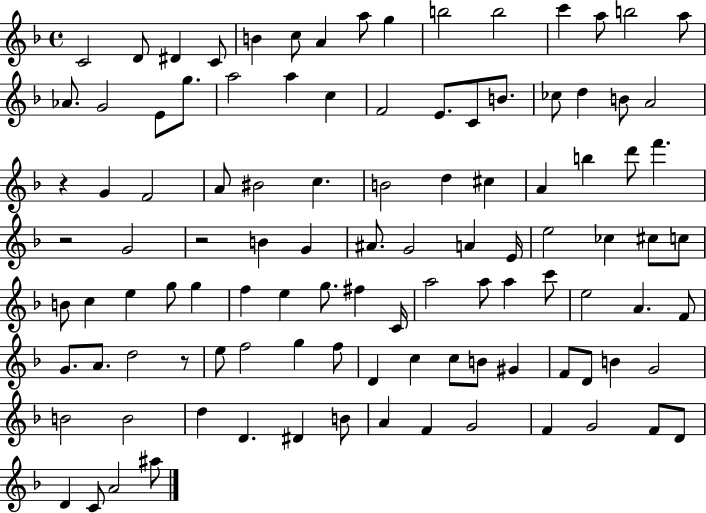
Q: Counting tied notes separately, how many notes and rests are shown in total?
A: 107